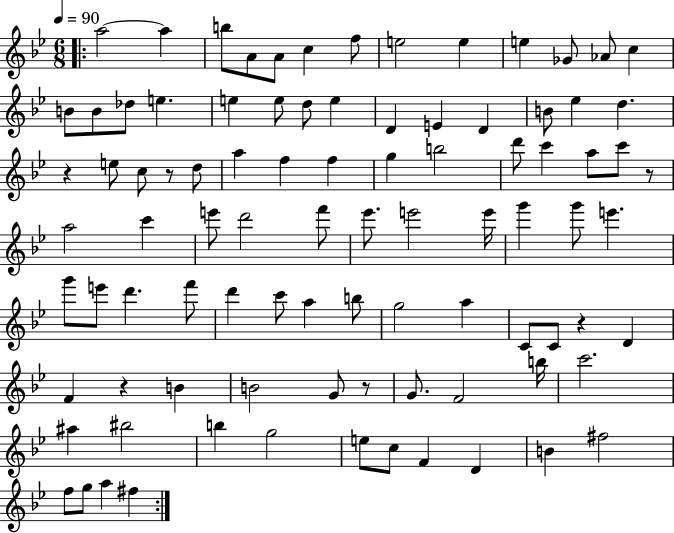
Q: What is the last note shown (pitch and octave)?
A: F#5